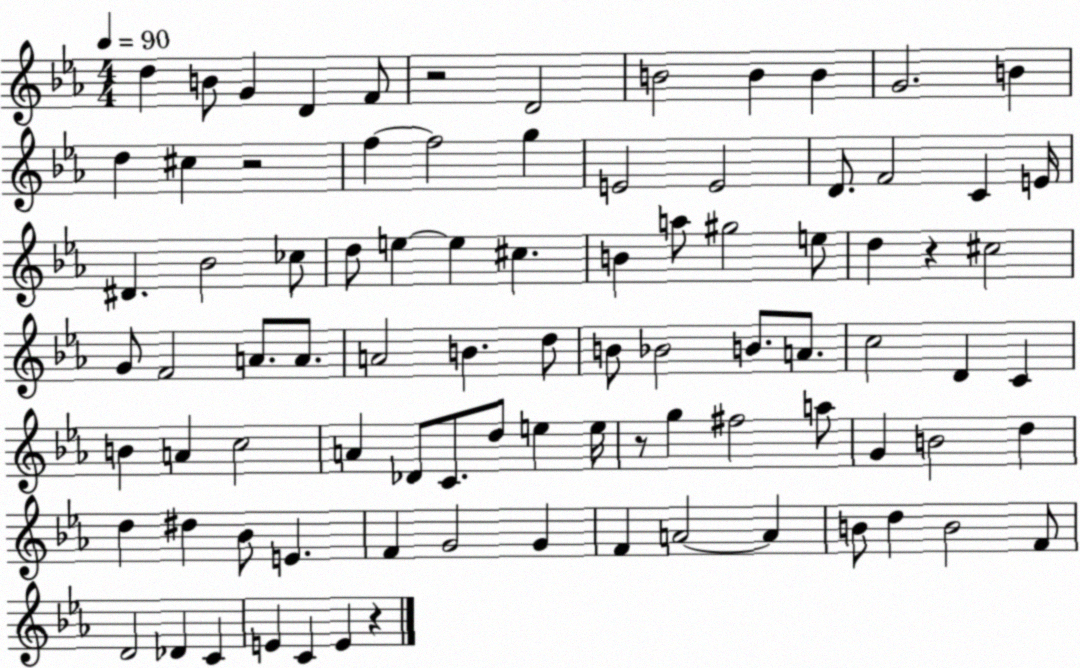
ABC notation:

X:1
T:
M:4/4
L:1/8
Q:1/4=90
K:Eb
d2 =B G2 D2 F | z4 D4 | =B4 =B2 =B2 | G6 =B2 |
d2 ^c2 z4 | f2- f4 g2 | =E4 =E4 | D3/2 F4 C2 =E/2 |
^D3 B4 _c | d =e2- =e2 ^c3 | =B2 =a ^g4 =e | d2 z2 ^c4 |
G F4 =A3/2 =A3/2 | =A4 =B3 d | =B _B4 =B3/2 =A3/2 | c4 D2 C2 |
=B2 =A2 c4 | =A2 _D C3/2 =d =e2 =e/2 | z g2 ^f4 =a | G2 =B4 d2 |
d2 ^d2 B =E3 | F2 G4 G2 | F2 =A4- =A2 | =B d2 =B4 F |
D4 _D2 C2 | =E2 C2 =E2 z2 |]